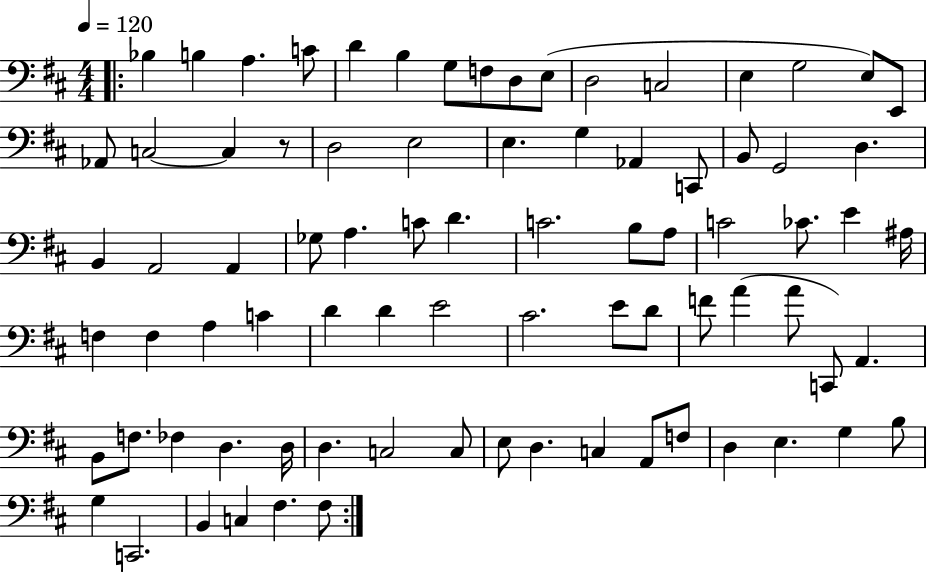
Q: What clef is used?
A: bass